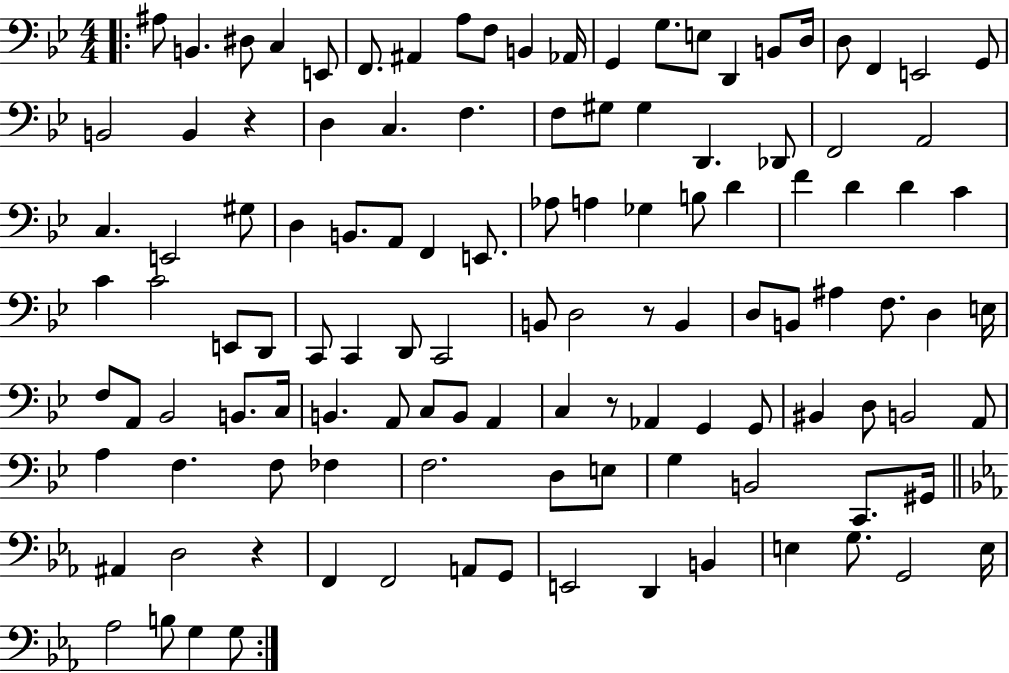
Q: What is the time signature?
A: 4/4